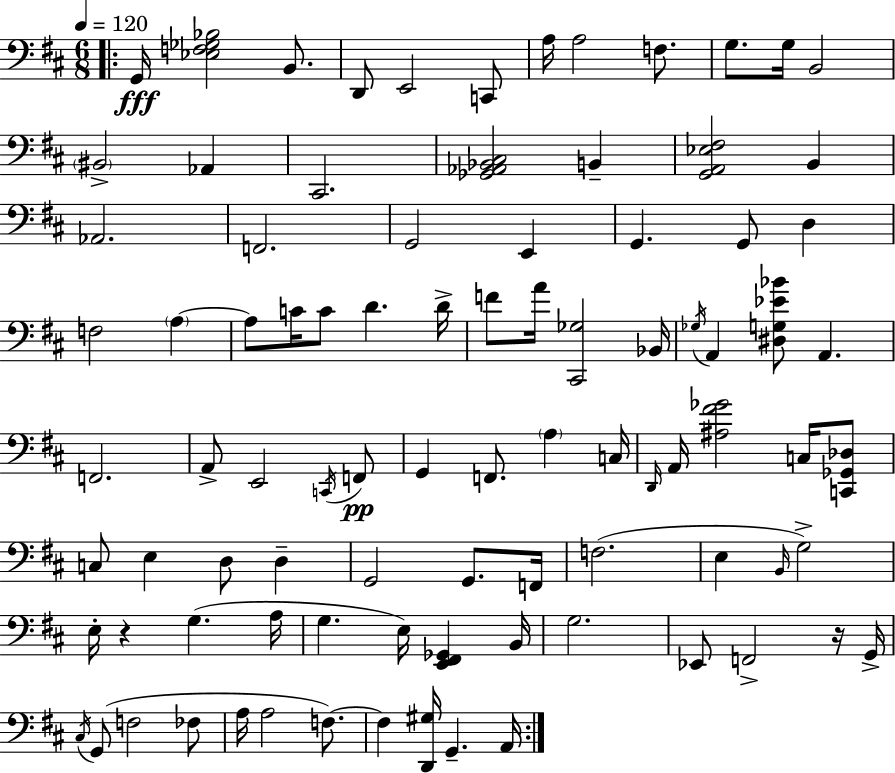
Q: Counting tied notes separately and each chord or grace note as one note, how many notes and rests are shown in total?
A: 90